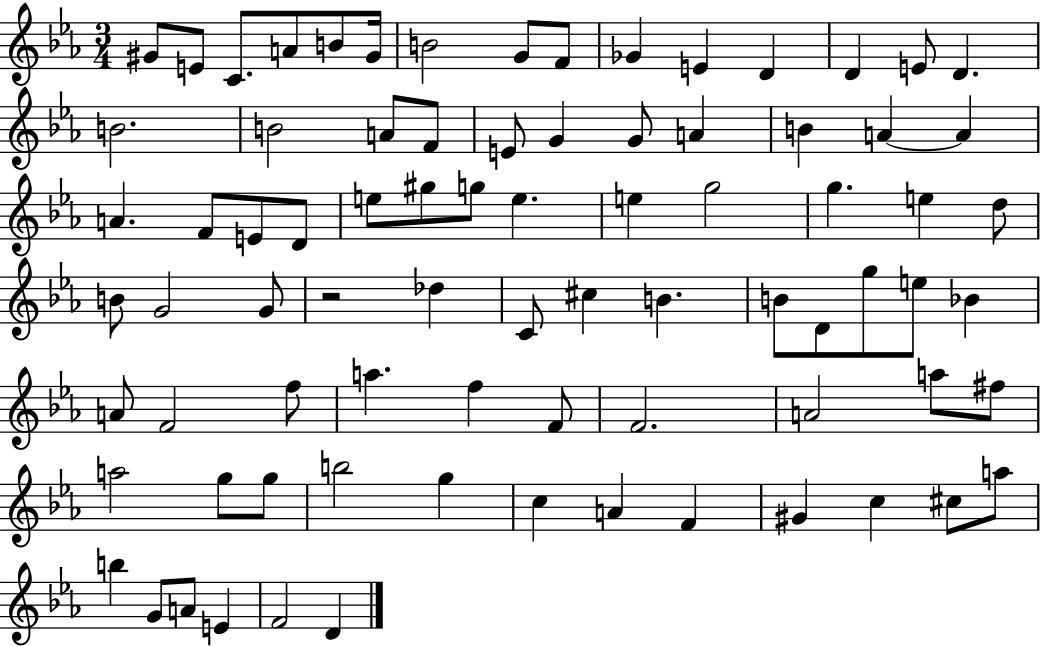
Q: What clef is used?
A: treble